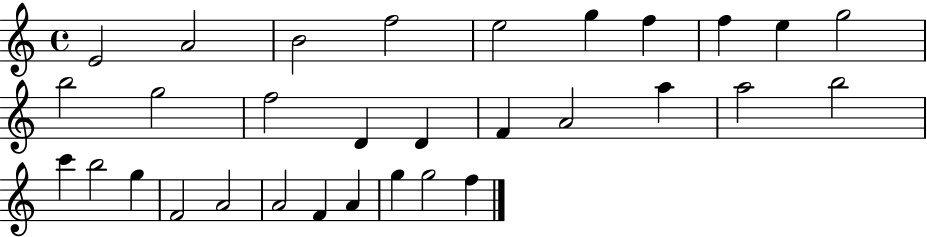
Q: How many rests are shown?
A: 0